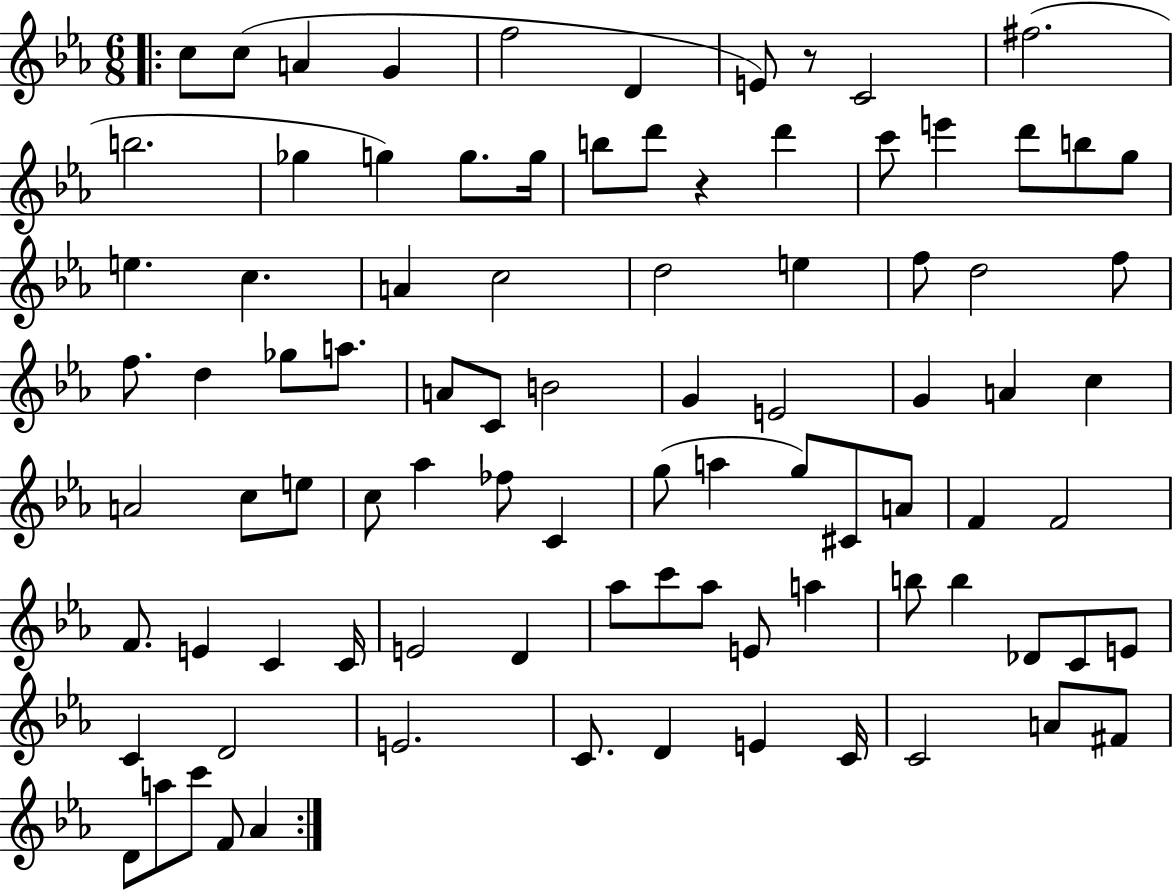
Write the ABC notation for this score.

X:1
T:
M:6/8
L:1/8
K:Eb
|: c (c =A2 G2 | f4 D2 | =E) z C4 | (^f6 |
=b6 | _g2 =g2) =g3/2 =g/2 | =b d' z2 d'2 | c' =e'2 d' =b g |
=e3 c3 | =A2 c4 | d4 =e2 | f d4 f |
f3/2 d2 _g =a3/2 | =A C =B4 | G2 =E4 | G2 =A2 c2 |
=A4 c =e | c a2 _f C2 | (g =a2 g) ^C =A | F2 F4 |
F3/2 =E2 C2 C/2 | =E4 D2 | a c' a =E =a2 | =b =b2 _D C =E |
C2 D4 | =E6 | C3/2 D2 =E2 C/2 | C4 =A ^F |
D =a c' F _A2 :|